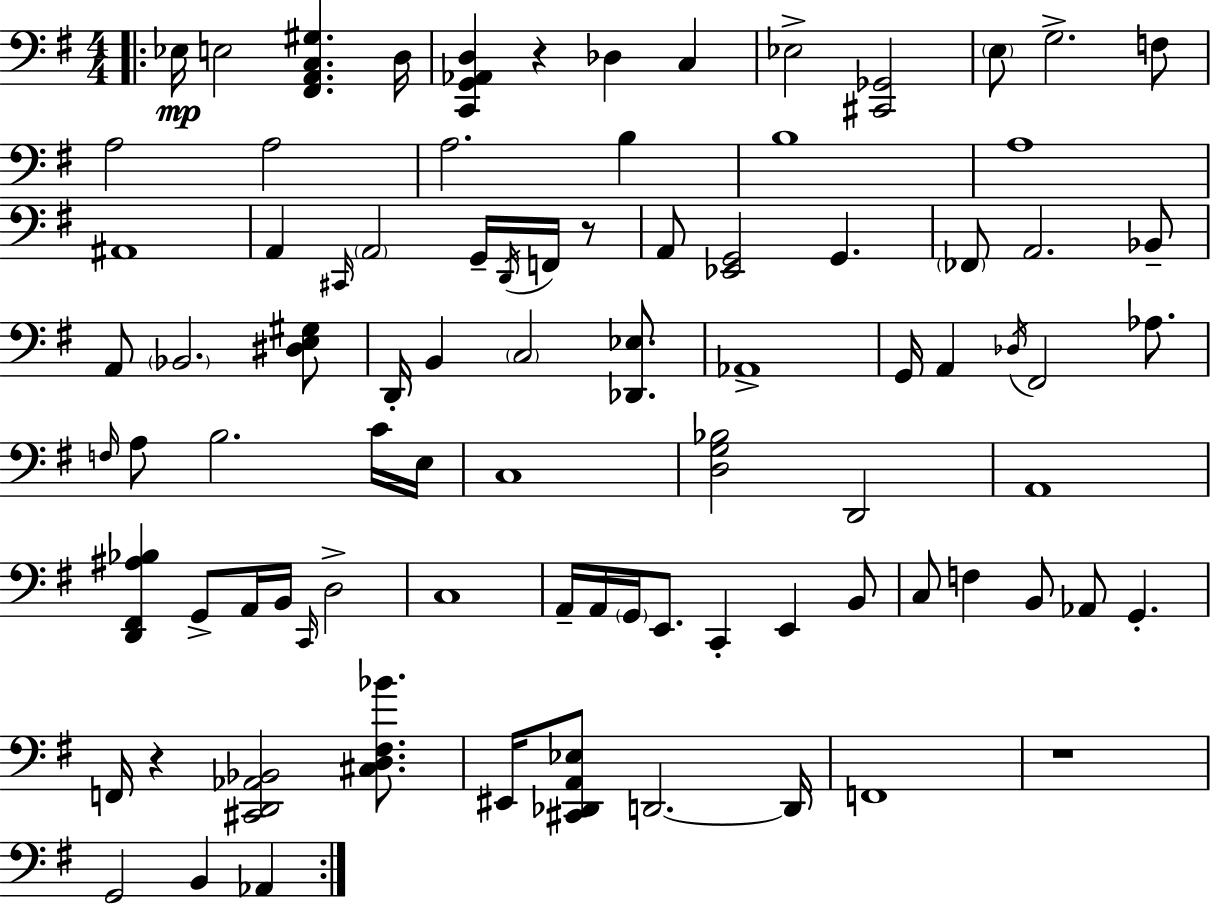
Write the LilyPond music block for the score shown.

{
  \clef bass
  \numericTimeSignature
  \time 4/4
  \key g \major
  \repeat volta 2 { \bar ".|:" ees16\mp e2 <fis, a, c gis>4. d16 | <c, g, aes, d>4 r4 des4 c4 | ees2-> <cis, ges,>2 | \parenthesize e8 g2.-> f8 | \break a2 a2 | a2. b4 | b1 | a1 | \break ais,1 | a,4 \grace { cis,16 } \parenthesize a,2 g,16-- \acciaccatura { d,16 } f,16 r8 | a,8 <ees, g,>2 g,4. | \parenthesize fes,8 a,2. bes,8-- | \break a,8 \parenthesize bes,2. <dis e gis>8 | d,16-. b,4 \parenthesize c2 <des, ees>8. | aes,1-> | g,16 a,4 \acciaccatura { des16 } fis,2 aes8. | \break \grace { f16 } a8 b2. c'16 e16 | c1 | <d g bes>2 d,2 | a,1 | \break <d, fis, ais bes>4 g,8-> a,16 b,16 \grace { c,16 } d2-> | c1 | a,16-- a,16 \parenthesize g,16 e,8. c,4-. e,4 b,8 | c8 f4 b,8 aes,8 g,4.-. | \break f,16 r4 <cis, d, aes, bes,>2 <cis d fis bes'>8. | eis,16 <cis, des, a, ees>8 d,2.~ d,16 | f,1 | r1 | \break g,2 b,4 aes,4 | }
}